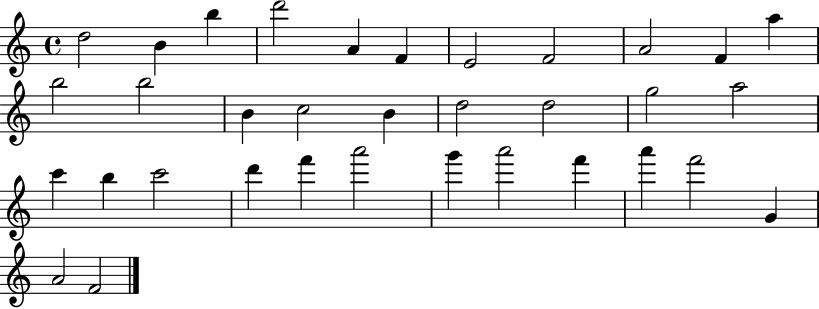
D5/h B4/q B5/q D6/h A4/q F4/q E4/h F4/h A4/h F4/q A5/q B5/h B5/h B4/q C5/h B4/q D5/h D5/h G5/h A5/h C6/q B5/q C6/h D6/q F6/q A6/h G6/q A6/h F6/q A6/q F6/h G4/q A4/h F4/h